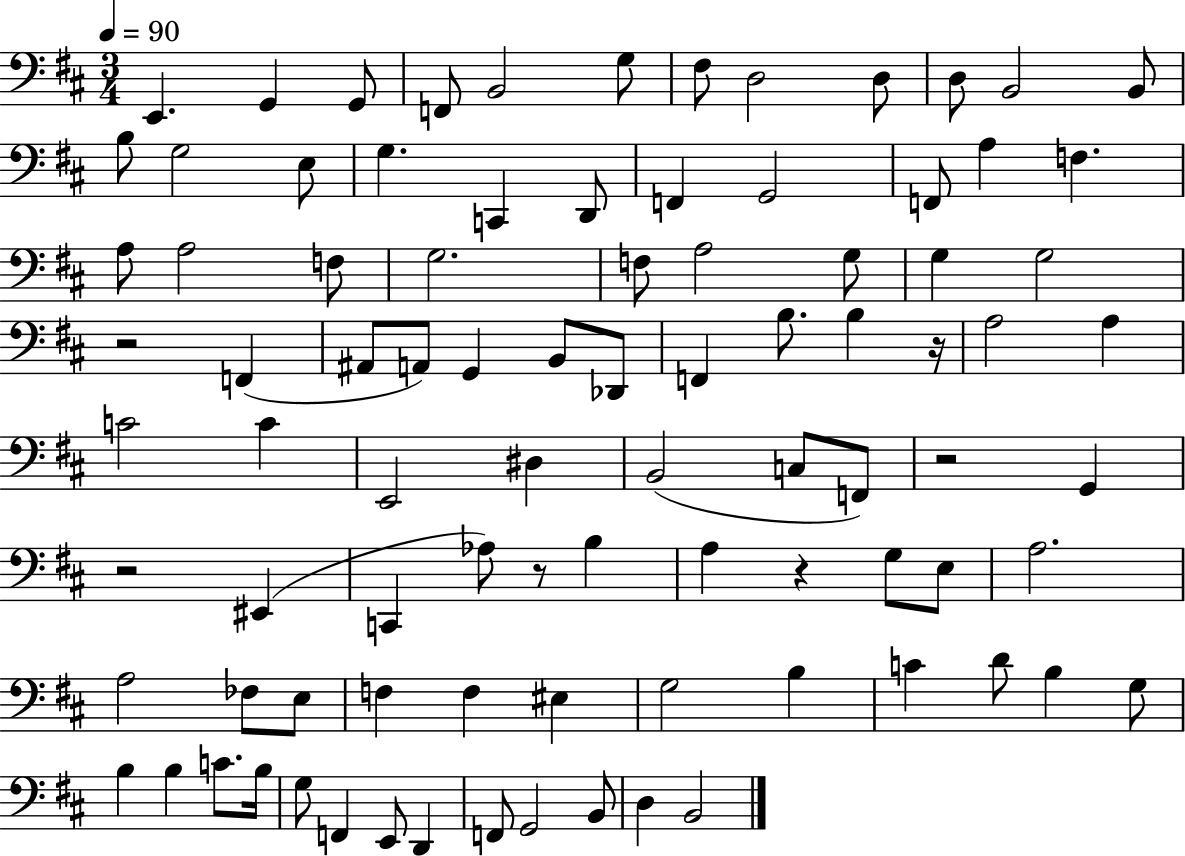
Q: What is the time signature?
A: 3/4